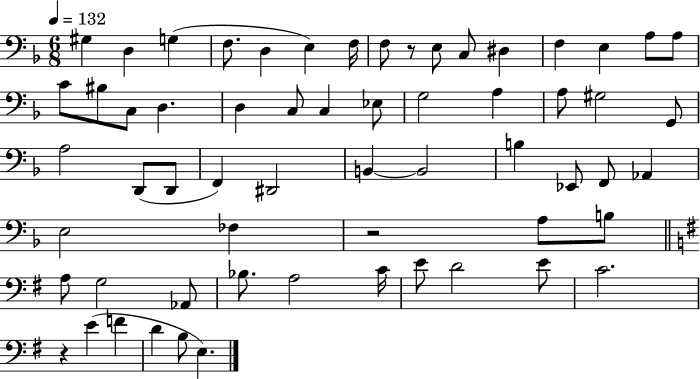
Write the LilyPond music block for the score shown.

{
  \clef bass
  \numericTimeSignature
  \time 6/8
  \key f \major
  \tempo 4 = 132
  gis4 d4 g4( | f8. d4 e4) f16 | f8 r8 e8 c8 dis4 | f4 e4 a8 a8 | \break c'8 bis8 c8 d4. | d4 c8 c4 ees8 | g2 a4 | a8 gis2 g,8 | \break a2 d,8( d,8 | f,4) dis,2 | b,4~ b,2 | b4 ees,8 f,8 aes,4 | \break e2 fes4 | r2 a8 b8 | \bar "||" \break \key e \minor a8 g2 aes,8 | bes8. a2 c'16 | e'8 d'2 e'8 | c'2. | \break r4 e'4( f'4 | d'4 b8 e4.) | \bar "|."
}